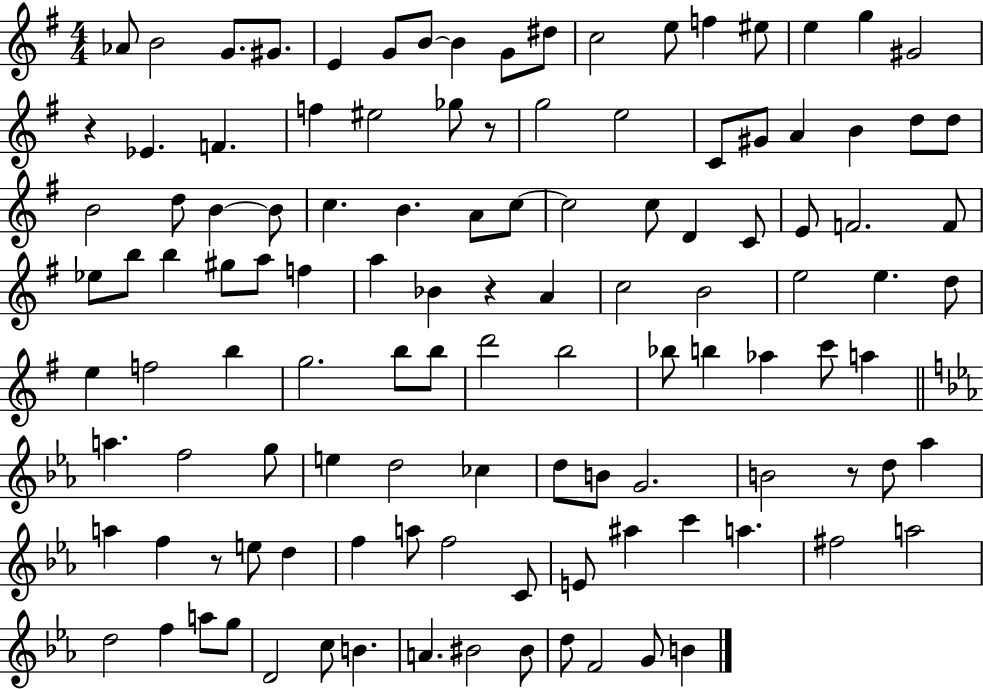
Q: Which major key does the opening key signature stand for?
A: G major